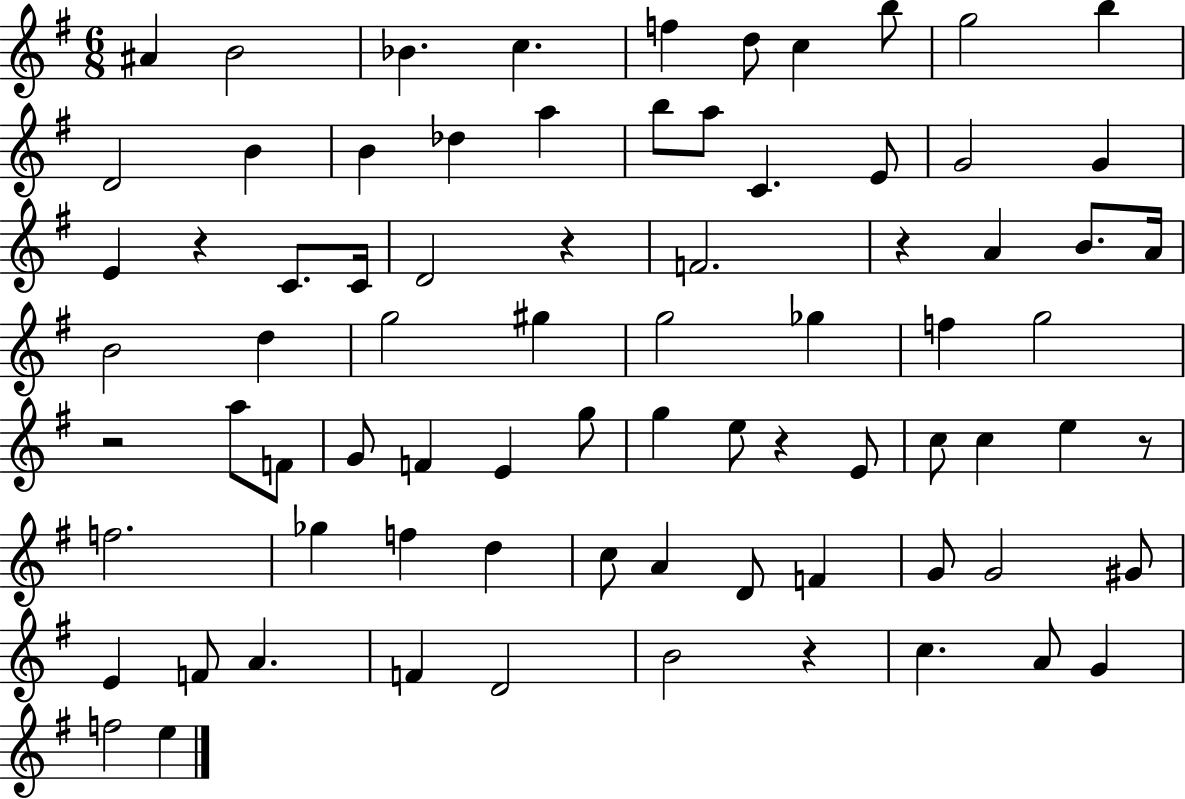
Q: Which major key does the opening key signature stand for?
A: G major